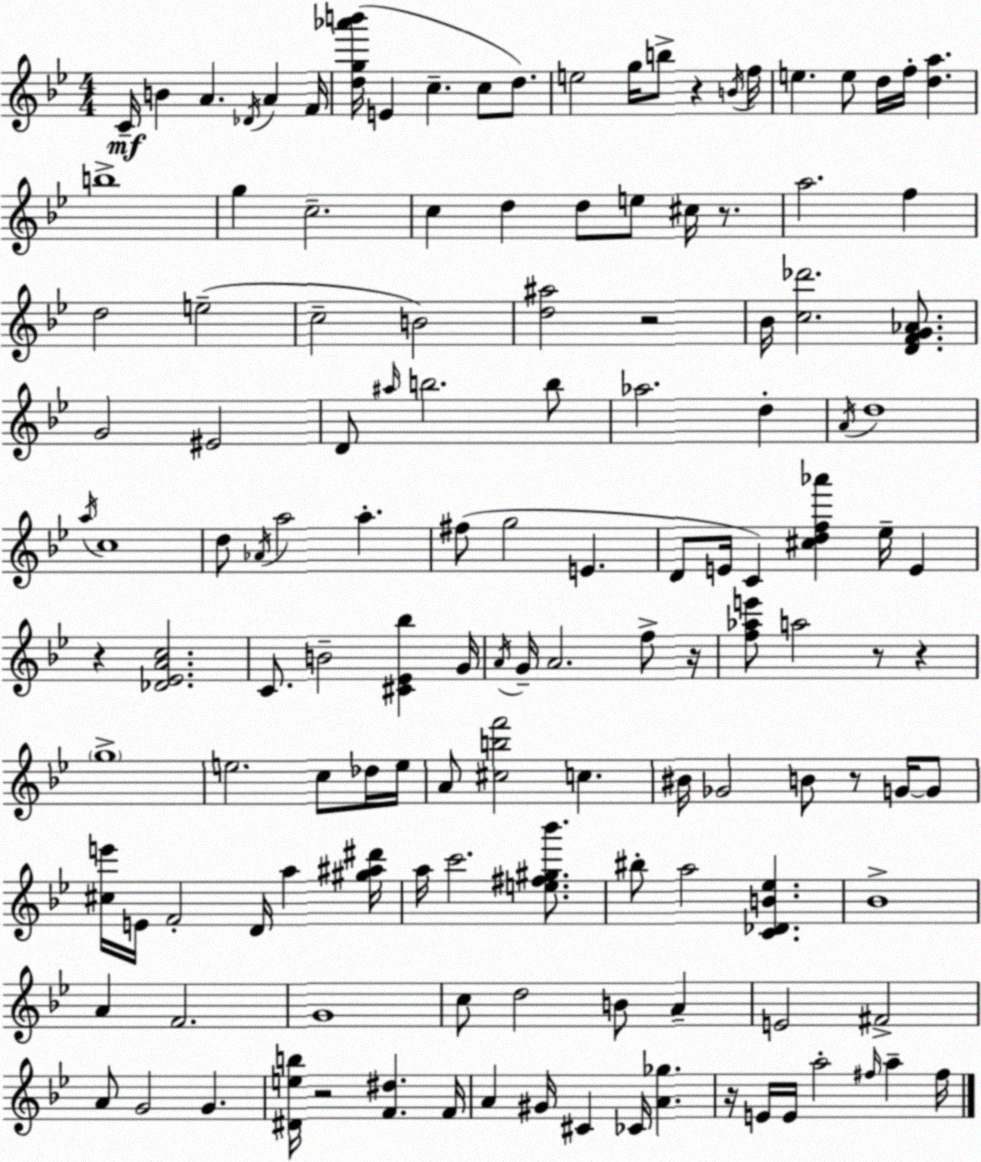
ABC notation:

X:1
T:
M:4/4
L:1/8
K:Bb
!mf!!tenuto!C/2 =B2 A3 {/_D/2} A2 F/2 | ([dg_a'=b']/2 =E2 !tenuto!c3 c d3/2) | =e4 g/2 !accent!=b z2 {/=B/2} f/2 | =e3 =e d/2 .f/2 [da]3 |
!accent!=b8 | g2 !tenuto!c6 | c2 d2 d =e ^c/2 z3/2 | a6 f2 |
d4 (!tenuto!=e4 | !tenuto!c4 =B4) | [d^a]4 z4 | B/2 [c_d']6 [=DFG_A]3/2 |
G4 ^E4 | D {^a/2} =b6 =b | _a6 .d2 | {/A/2} d8 |
{/a/2} c8 | d {/_A/2} =a4 .=a3 | (^f g4 =E3 | D =E/2 C2) [^cdf_a']2 !tenuto!_e/2 =E2 |
z2 [_DEAc]6 | C3/2 !tenuto!=B4 [^CE_b]2 G/2 | {/A/2} !tenuto!G/2 A6 !accent!f z/2 | [f_a=e'] =a4 z z2 |
!accent!g8 | =e6 c _d/2 =e/2 | A [^c=bf']4 =c3 | ^B/2 _G4 =B z =G/2- =G |
[^c=e']/2 =E/2 .F4 D/2 a2 [^g^a^d']/2 | a/2 c'6 [=e^f^gb']3/2 | .^b a4 [C_D=Be]3 | !accent!B8 |
A2 F6 | G8 | c d4 =B !tenuto!A2 | =E4 !accent!^F4 |
A G4 G3 | [^D=e=b]/2 z4 [F^d]3 F/2 | A2 ^G/2 ^C2 _C/2 [A_g]3 | z/2 =E/2 =E/2 .a4 {^f/2} !tenuto!a2 ^f/2 |]